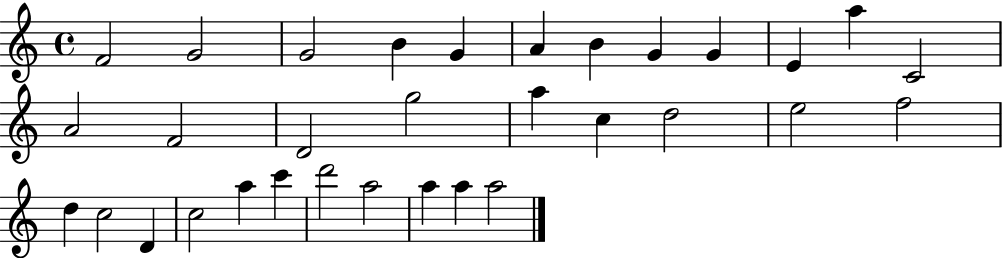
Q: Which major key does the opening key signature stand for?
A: C major